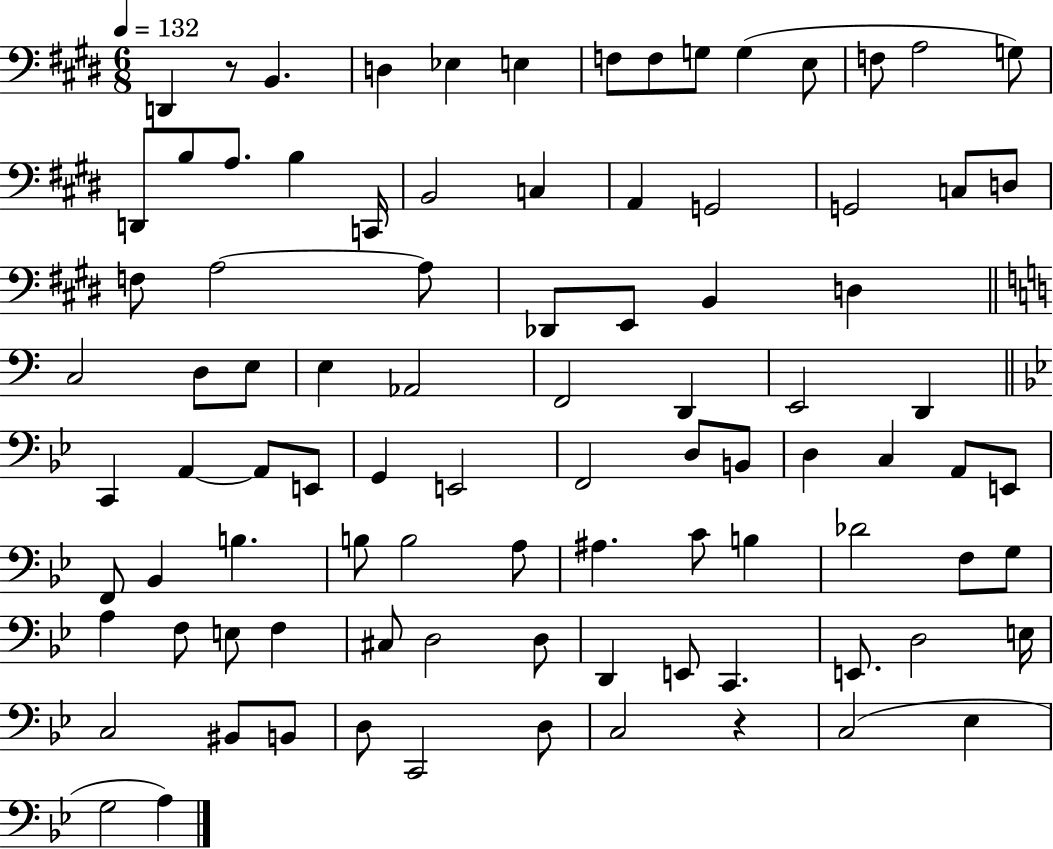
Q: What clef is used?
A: bass